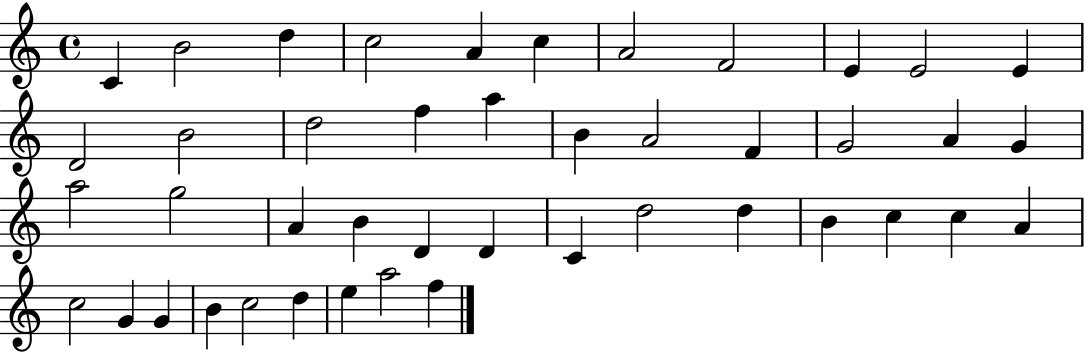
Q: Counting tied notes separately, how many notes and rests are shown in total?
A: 44